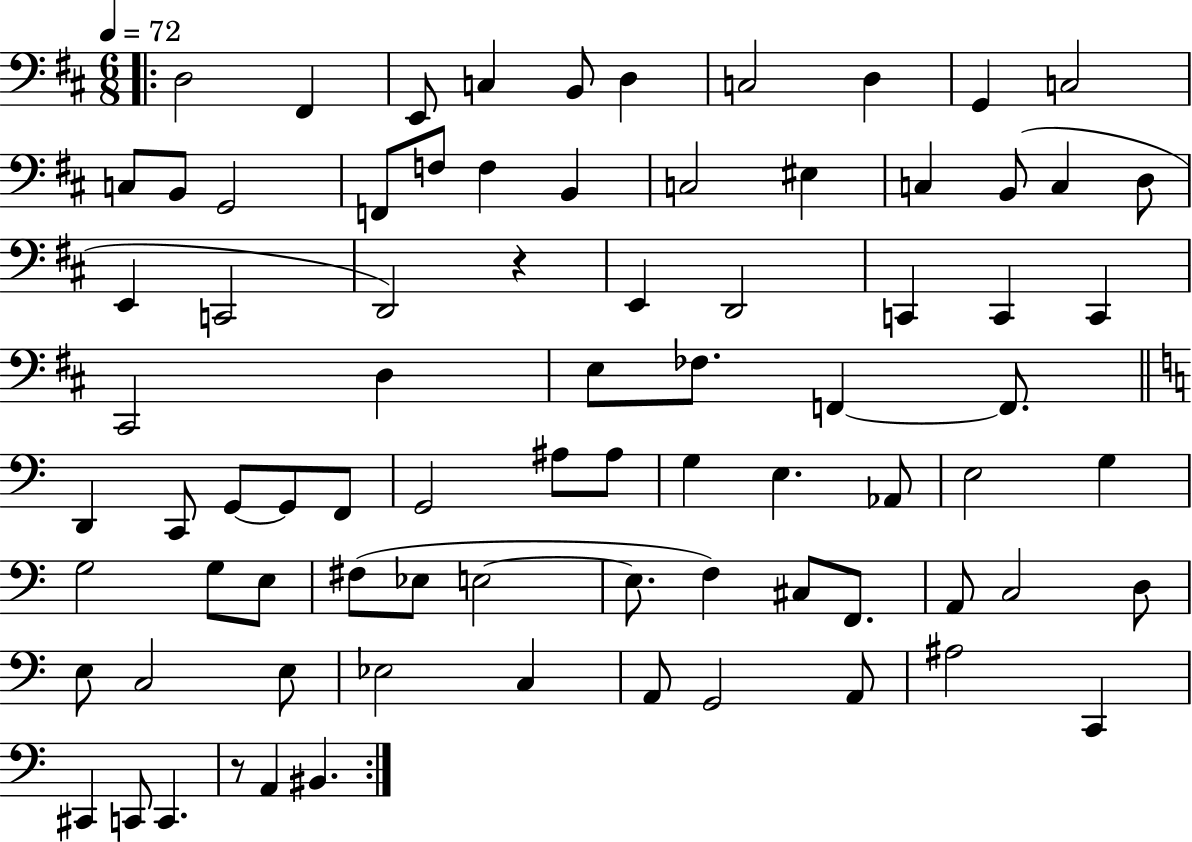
X:1
T:
M:6/8
L:1/8
Q:1/4=72
K:D clef=bass
|: D,4 F,,2 | E,, =C,2 B,, D,2 | =C,4 D,2 | G,,2 =C,4 |
=C, B,, G,,4 | =F,, =F, =F,2 B,,2 | =C,4 ^E,2 | =C,2 (B,, =C,2 D, |
E,,2 =C,,4 | D,,4) z2 | E,,2 D,,4 | =C,,2 =C,,2 =C,,2 |
C,,4 D,2 | E, _F,3/2 =F,,2- =F,,3/2 ||
K:C clef=bass
D,,2 C,, G,,- G,, F,, | G,,4 ^A, ^A, | G,2 E,3 _A,, | E,4 G,2 |
G,4 G, E, | (^F, _E, =E,4- | E,3/2 F,2) ^C, F,,3/2 | A,, C,4 D, |
E, C,4 E, | _E,4 C,2 | A,, G,,4 A,, | ^A,4 C,,2 |
^C,,2 =C,, =C,,3 | z A,,2 ^B,,3 :|